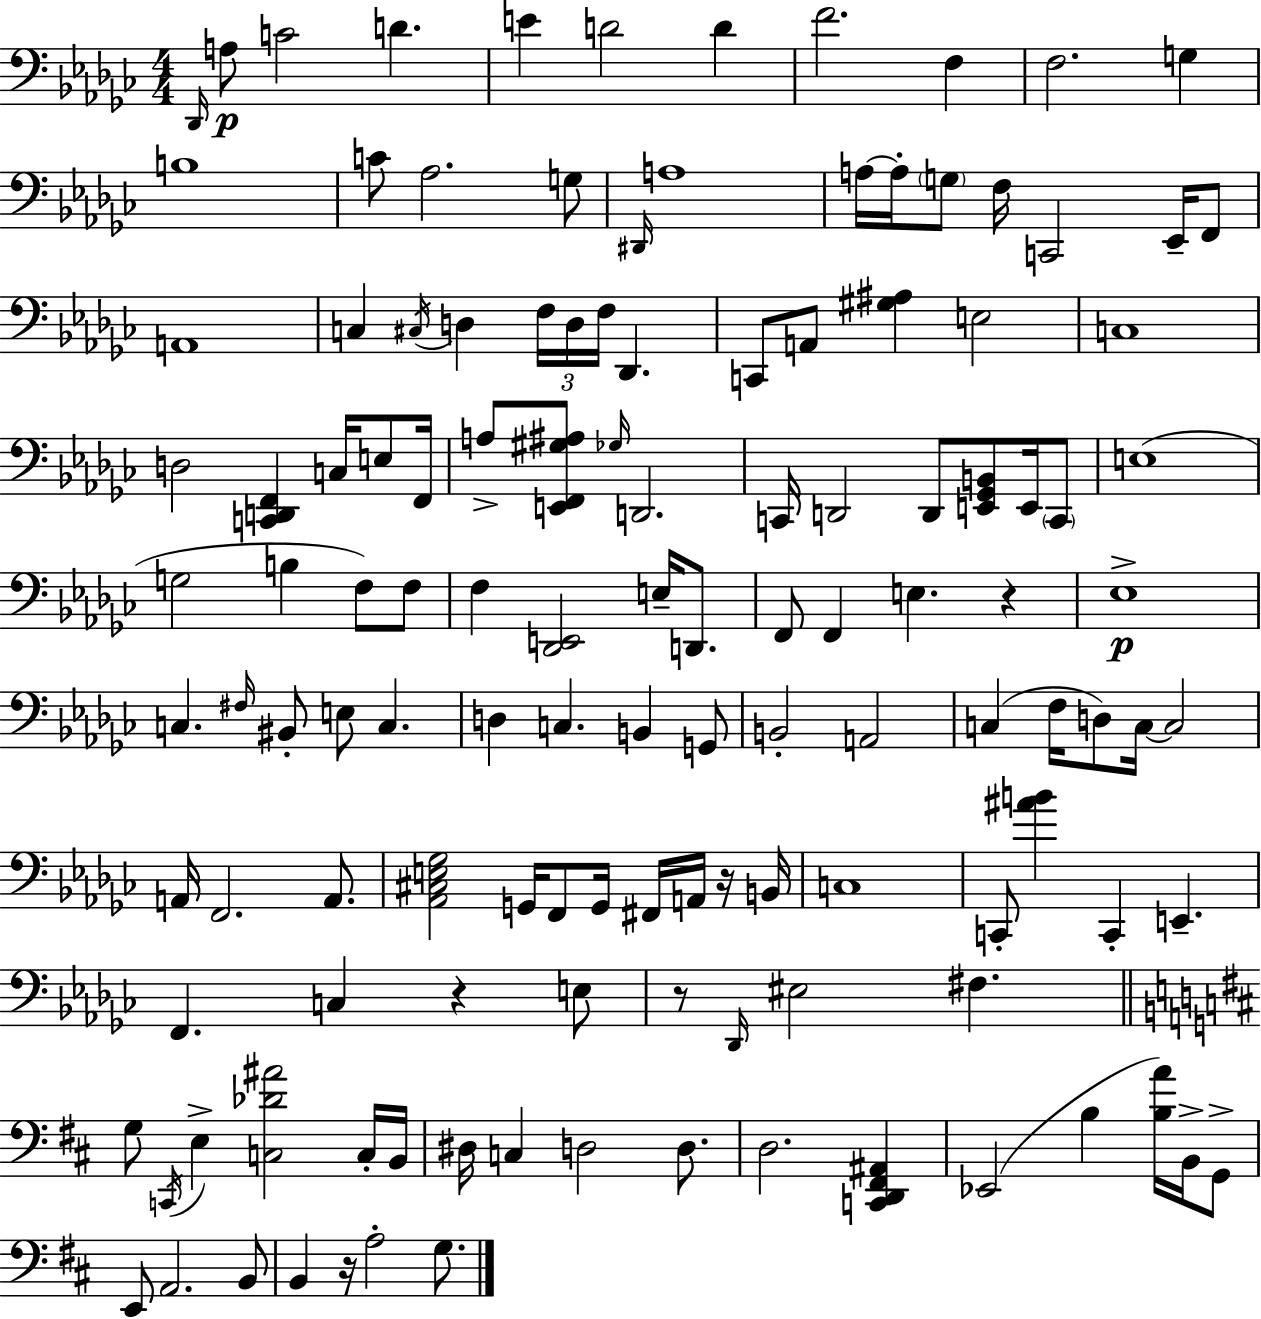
X:1
T:
M:4/4
L:1/8
K:Ebm clef=bass
{D,,/2} !p!=A, =C4 =D3 | =E2 =D4 =D2 | F6 F,2 | F,6 =G,2 |
=B,8 | =C A,6 =G, | {^D,,/2} =A,8 | =A,/2- .=A,/2 =G, F,/2 =C,,4 !tenuto!E,,/2 F,, |
=A,,8 | =C,2 {/^C,/2} =D,2 (3F,/2 =D,/2 F,/2 _D,,3 | =C,, =A,, [^G,^A,]2 =E,4 | =C,8 |
=D,4 [=C,,=D,,F,,]2 =C,/2 =E, F,,/2 | !accent!=A, [=E,,F,,^G,^A,] {_G,/2} =D,,6 | =C,,/2 =D,,4 =D,, [=E,,G,,=B,,] =E,,/2 =C,, | (=E,8 |
=G,4 =B,2 F,) F, | F,2 [D,,=E,,]4 !tenuto!=E,/2 =D,,3/2 | F,, F,,2 =E,3 z2 | !p!!accent!E,8 |
=C,3 {^F,/2} .^B,, =E, =C,3 | =D,2 =C,3 =B,,2 =G,, | .=B,,4 =A,,4 | (=C,2 F,/2 =D,) =C,/2- =C,4 |
=A,,/2 F,,6 =A,,3/2 | [A,,^C,=E,G,]4 =G,,/2 F,, =G,,/2 ^F,,/2 =A,,/2 z/2 =B,,/2 | =C,8 | .=C,, [^A=B]2 .=C,,2 !tenuto!=E,,3 |
F,,3 =C,2 z2 =E, | z {D,,/2} ^E,4 ^F,3 ||
K:D clef=bass
G, {/=C,,/2} !accent!E,2 [=C,_D^A]4 .=C,/2 B,,/2 | ^D,/2 =C,2 =D,4 =D,3/2 | D,6 [=C,,D,,F,,^A,,]2 | (_E,,4 B,2 [B,A]/2) !accent!B,,/2 !accent!G,, |
E,, A,,6 B,, | B,,2 z/2 .A,4 G,3/2 |]